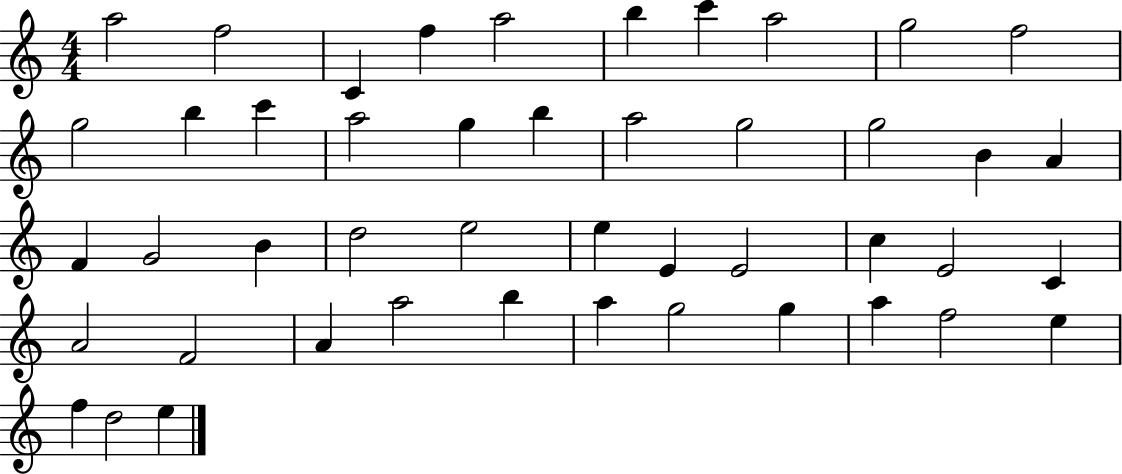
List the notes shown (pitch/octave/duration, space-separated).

A5/h F5/h C4/q F5/q A5/h B5/q C6/q A5/h G5/h F5/h G5/h B5/q C6/q A5/h G5/q B5/q A5/h G5/h G5/h B4/q A4/q F4/q G4/h B4/q D5/h E5/h E5/q E4/q E4/h C5/q E4/h C4/q A4/h F4/h A4/q A5/h B5/q A5/q G5/h G5/q A5/q F5/h E5/q F5/q D5/h E5/q